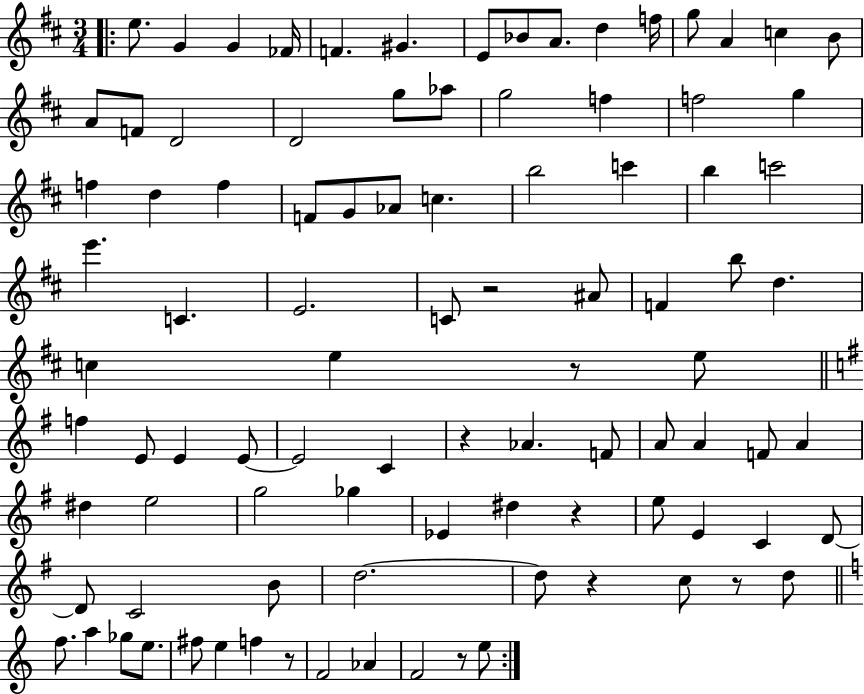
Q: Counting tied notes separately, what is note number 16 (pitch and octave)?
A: A4